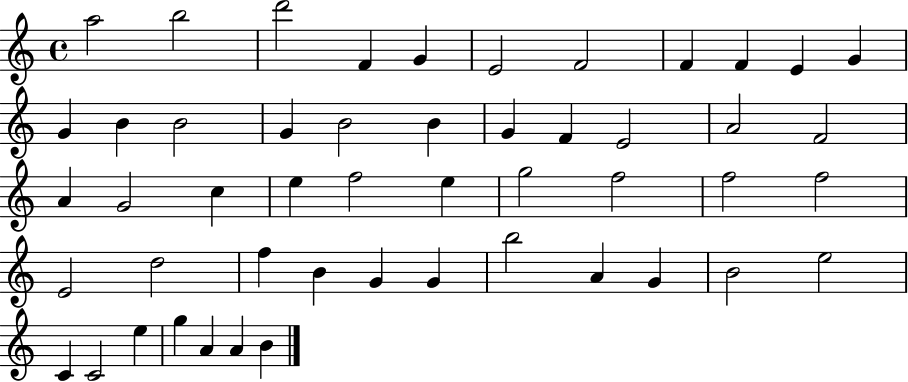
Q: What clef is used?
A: treble